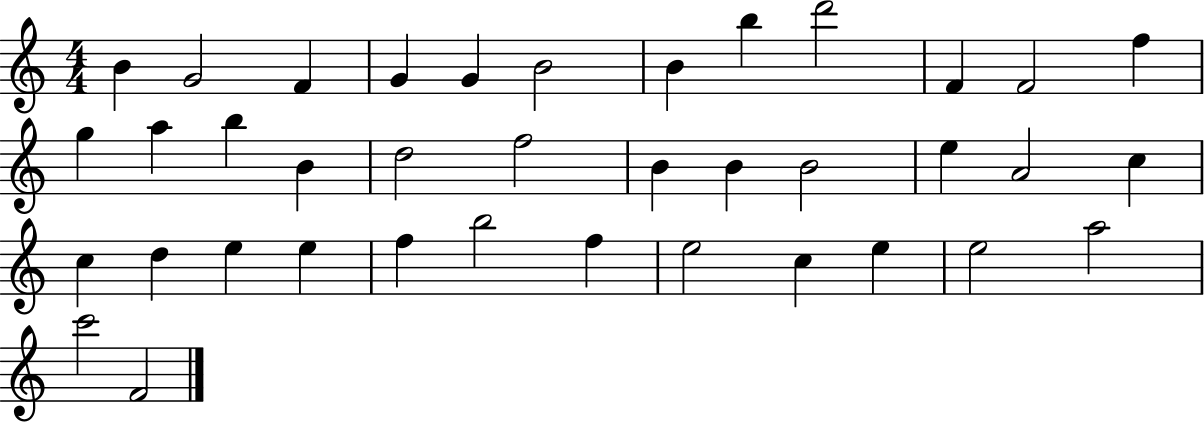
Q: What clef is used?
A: treble